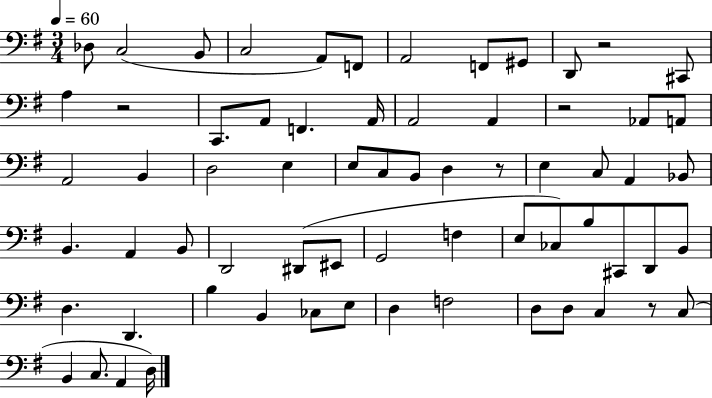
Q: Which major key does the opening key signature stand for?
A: G major